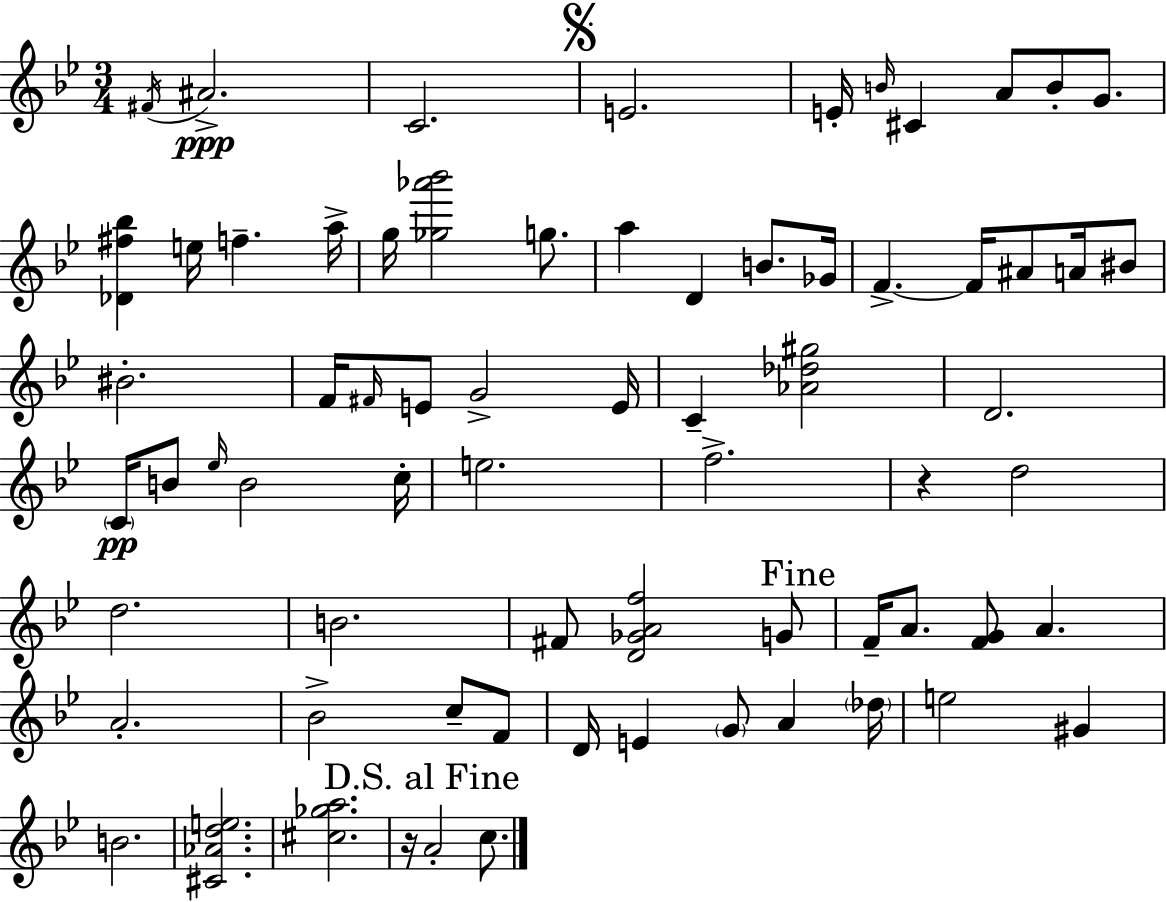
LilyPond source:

{
  \clef treble
  \numericTimeSignature
  \time 3/4
  \key g \minor
  \acciaccatura { fis'16 }\ppp ais'2.-> | c'2. | \mark \markup { \musicglyph "scripts.segno" } e'2. | e'16-. \grace { b'16 } cis'4 a'8 b'8-. g'8. | \break <des' fis'' bes''>4 e''16 f''4.-- a''16-> | g''16 <ges'' aes''' bes'''>2 g''8. | a''4 d'4 b'8. ges'16 | f'4.->~ f'16 ais'8 a'16 bis'8 | \break bis'2.-. | f'16 \grace { fis'16 } e'8 g'2-> e'16 | c'4-- <aes' des'' gis''>2 | d'2. | \break \parenthesize c'16\pp b'8 \grace { ees''16 } b'2 c''16-. | e''2. | f''2.-> | r4 d''2 | \break d''2. | b'2. | fis'8 <d' ges' a' f''>2 g'8 | \once \override Score.RehearsalMark.break-visibility = #begin-of-line-invisible \once \override Score.RehearsalMark.self-alignment-X = #RIGHT \mark "Fine" f'16-- a'8. <f' g'>8 a'4. | \break a'2.-. | bes'2-> c''8-- f'8 | d'16 e'4 \parenthesize g'8 a'4 \parenthesize des''16 | e''2 gis'4 | \break b'2. | <cis' aes' d'' e''>2. | <cis'' ges'' a''>2. | r16 a'2-. c''8. | \break \once \override Score.RehearsalMark.break-visibility = #begin-of-line-invisible \once \override Score.RehearsalMark.self-alignment-X = #RIGHT \mark "D.S. al Fine" \bar "|."
}